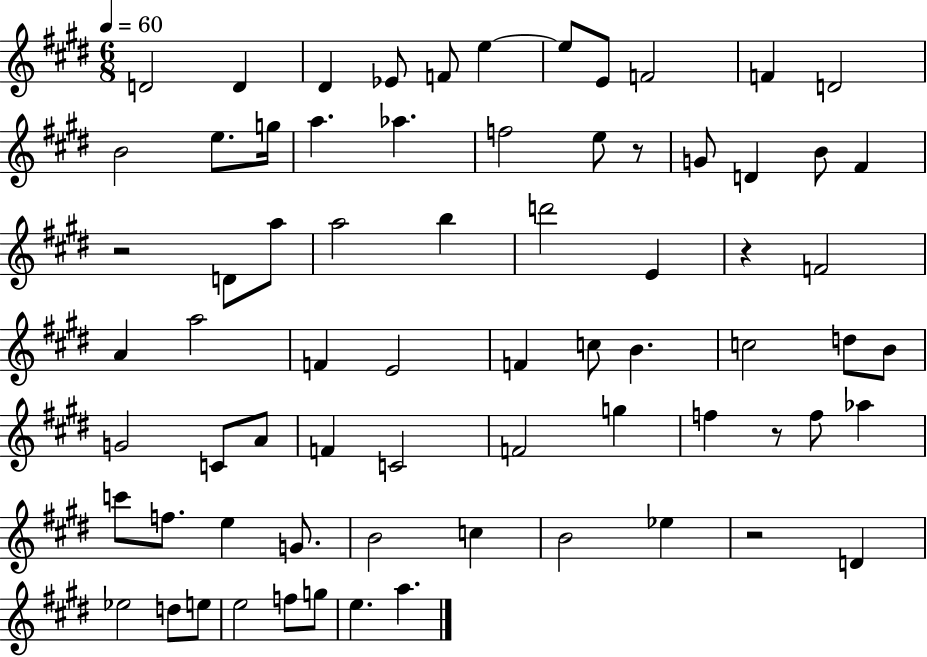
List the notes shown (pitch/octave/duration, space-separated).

D4/h D4/q D#4/q Eb4/e F4/e E5/q E5/e E4/e F4/h F4/q D4/h B4/h E5/e. G5/s A5/q. Ab5/q. F5/h E5/e R/e G4/e D4/q B4/e F#4/q R/h D4/e A5/e A5/h B5/q D6/h E4/q R/q F4/h A4/q A5/h F4/q E4/h F4/q C5/e B4/q. C5/h D5/e B4/e G4/h C4/e A4/e F4/q C4/h F4/h G5/q F5/q R/e F5/e Ab5/q C6/e F5/e. E5/q G4/e. B4/h C5/q B4/h Eb5/q R/h D4/q Eb5/h D5/e E5/e E5/h F5/e G5/e E5/q. A5/q.